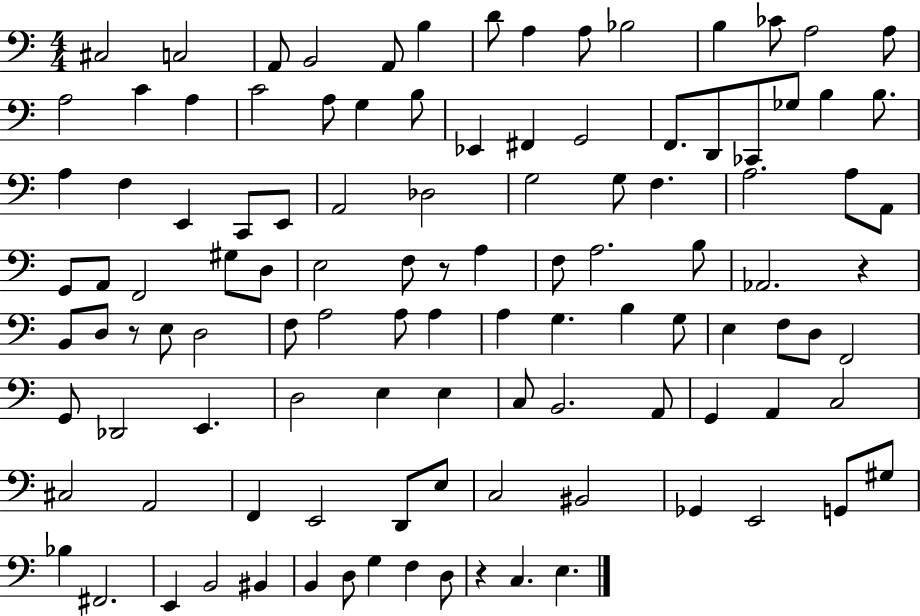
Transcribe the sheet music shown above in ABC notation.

X:1
T:
M:4/4
L:1/8
K:C clef=bass
^C,4 =C,4 | A,, B,,4 A,, B,2 | D A,2 A, _B,4 | B,2 _C A,4 A, |
A,4 C2 A,2 | C4 A, G,2 B, | _E,,2 ^F,,2 G,,4 | F,,3/2 D,, _C,, _G, B,2 B,3/2 |
A,2 F,2 E,,2 C,, E,, | A,,4 _D,4 | G,4 G, F,3 | A,6 A, A,, |
G,, A,, F,,4 ^G, D, | E,4 F, z A,2 | F, A,6 B, | _A,,6 z2 |
B,, D, z E, D,4 | F, A,4 A, A,2 | A,2 G,3 B,2 G, | E,2 F, D, F,,4 |
G,, _D,,4 E,,3 | D,4 E,2 E,2 | C, B,,6 A,, | G,,2 A,,2 C,4 |
^C,4 A,,4 | F,,2 E,,4 D,, E, | C,4 ^B,,4 | _G,,2 E,,4 =G,, ^G, |
_B,2 ^F,,6 | E,,2 B,,4 ^B,,2 | B,,2 D, G,2 F,2 D, | z2 C,3 E,3 |]